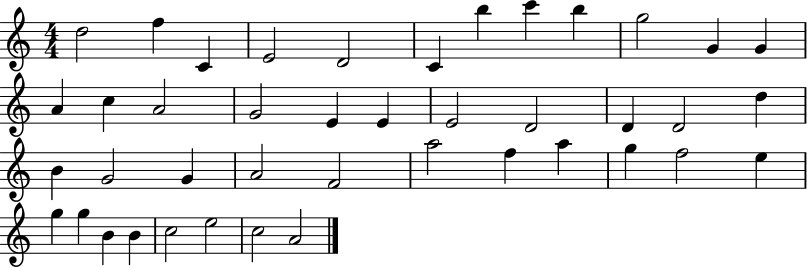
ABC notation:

X:1
T:
M:4/4
L:1/8
K:C
d4 f2 C2 | E4 D4 | C2 b2 c'2 b2 | g4 G2 G2 |
A2 c2 A4 | G4 E2 E2 | E4 D4 | D2 D4 d2 |
B2 G4 G2 | A4 F4 | a4 f2 a2 | g2 f4 e2 |
g2 g2 B2 B2 | c4 e4 | c4 A4 |]